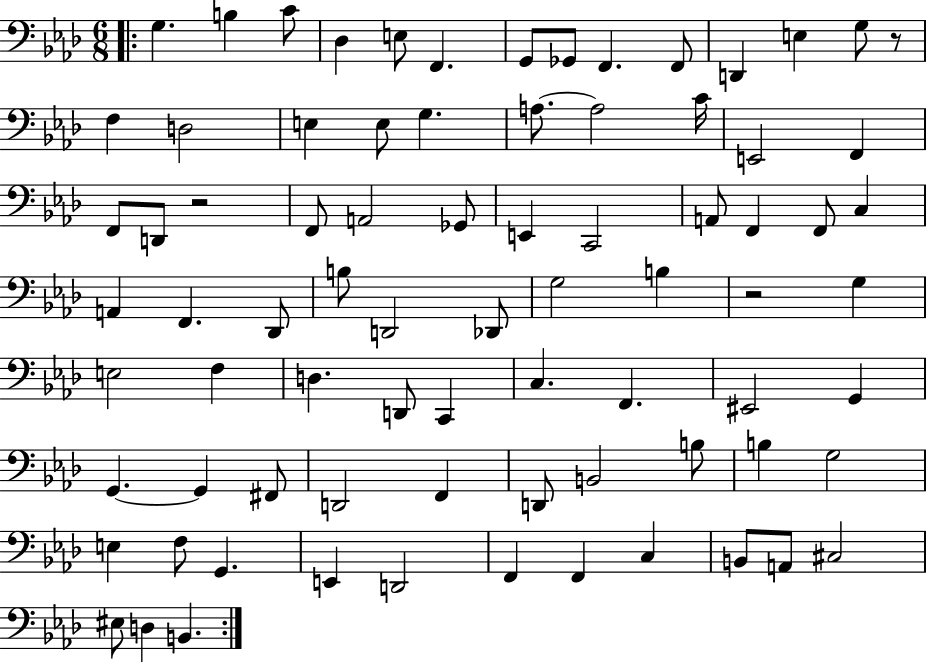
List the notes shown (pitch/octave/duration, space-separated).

G3/q. B3/q C4/e Db3/q E3/e F2/q. G2/e Gb2/e F2/q. F2/e D2/q E3/q G3/e R/e F3/q D3/h E3/q E3/e G3/q. A3/e. A3/h C4/s E2/h F2/q F2/e D2/e R/h F2/e A2/h Gb2/e E2/q C2/h A2/e F2/q F2/e C3/q A2/q F2/q. Db2/e B3/e D2/h Db2/e G3/h B3/q R/h G3/q E3/h F3/q D3/q. D2/e C2/q C3/q. F2/q. E#2/h G2/q G2/q. G2/q F#2/e D2/h F2/q D2/e B2/h B3/e B3/q G3/h E3/q F3/e G2/q. E2/q D2/h F2/q F2/q C3/q B2/e A2/e C#3/h E#3/e D3/q B2/q.